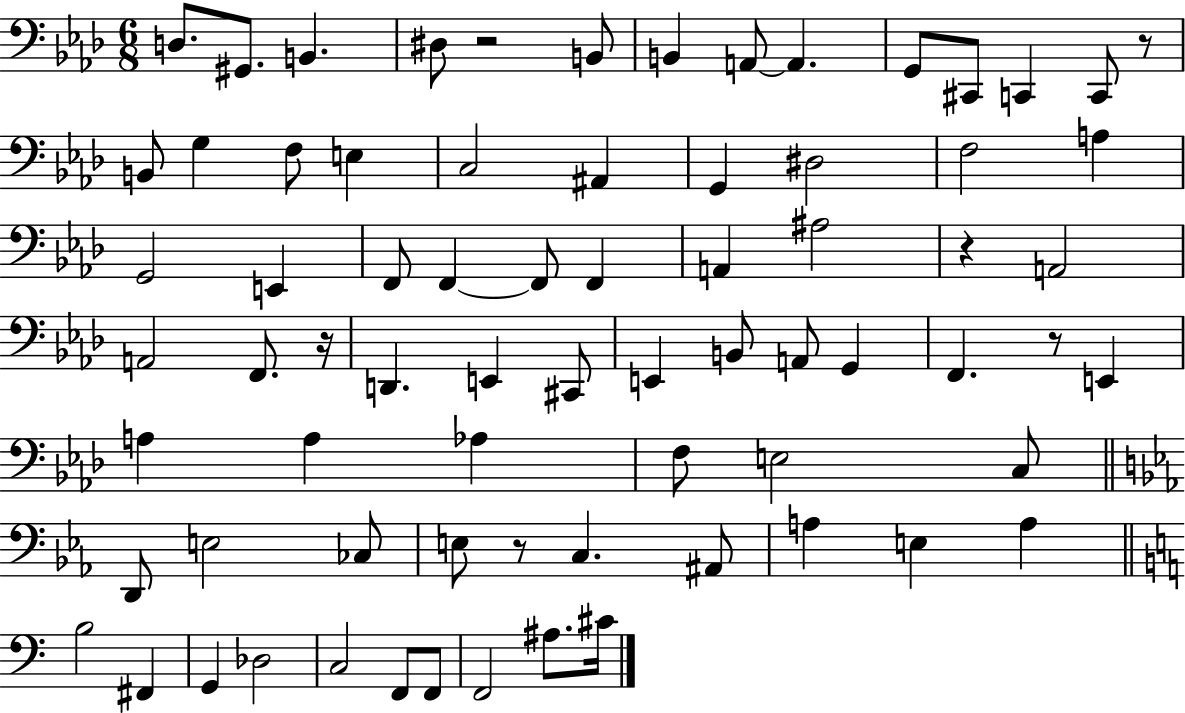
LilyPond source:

{
  \clef bass
  \numericTimeSignature
  \time 6/8
  \key aes \major
  d8. gis,8. b,4. | dis8 r2 b,8 | b,4 a,8~ a,4. | g,8 cis,8 c,4 c,8 r8 | \break b,8 g4 f8 e4 | c2 ais,4 | g,4 dis2 | f2 a4 | \break g,2 e,4 | f,8 f,4~ f,8 f,4 | a,4 ais2 | r4 a,2 | \break a,2 f,8. r16 | d,4. e,4 cis,8 | e,4 b,8 a,8 g,4 | f,4. r8 e,4 | \break a4 a4 aes4 | f8 e2 c8 | \bar "||" \break \key c \minor d,8 e2 ces8 | e8 r8 c4. ais,8 | a4 e4 a4 | \bar "||" \break \key c \major b2 fis,4 | g,4 des2 | c2 f,8 f,8 | f,2 ais8. cis'16 | \break \bar "|."
}